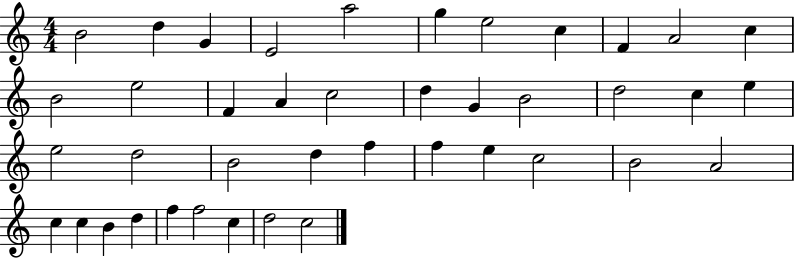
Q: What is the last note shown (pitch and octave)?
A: C5